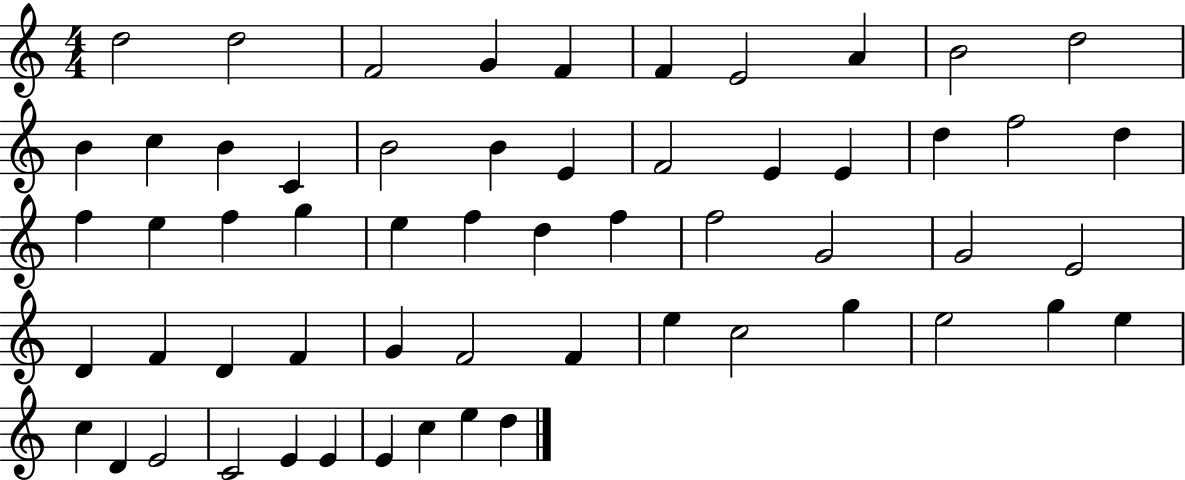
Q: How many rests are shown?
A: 0